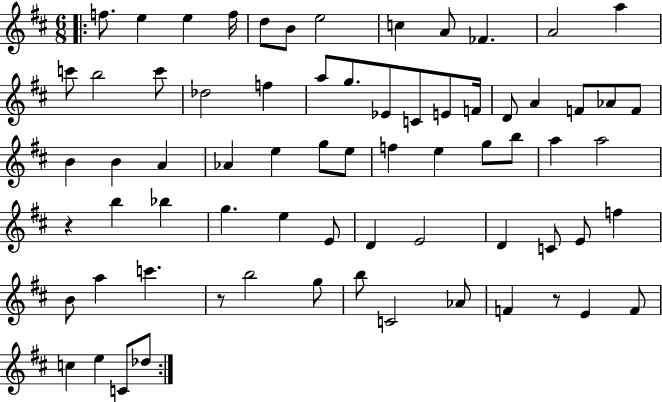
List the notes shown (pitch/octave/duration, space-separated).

F5/e. E5/q E5/q F5/s D5/e B4/e E5/h C5/q A4/e Fb4/q. A4/h A5/q C6/e B5/h C6/e Db5/h F5/q A5/e G5/e. Eb4/e C4/e E4/e F4/s D4/e A4/q F4/e Ab4/e F4/e B4/q B4/q A4/q Ab4/q E5/q G5/e E5/e F5/q E5/q G5/e B5/e A5/q A5/h R/q B5/q Bb5/q G5/q. E5/q E4/e D4/q E4/h D4/q C4/e E4/e F5/q B4/e A5/q C6/q. R/e B5/h G5/e B5/e C4/h Ab4/e F4/q R/e E4/q F4/e C5/q E5/q C4/e Db5/e